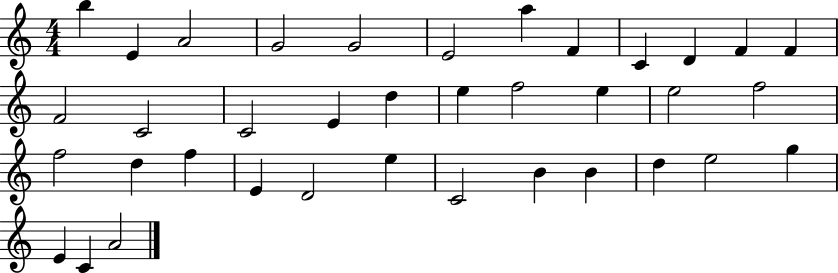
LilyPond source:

{
  \clef treble
  \numericTimeSignature
  \time 4/4
  \key c \major
  b''4 e'4 a'2 | g'2 g'2 | e'2 a''4 f'4 | c'4 d'4 f'4 f'4 | \break f'2 c'2 | c'2 e'4 d''4 | e''4 f''2 e''4 | e''2 f''2 | \break f''2 d''4 f''4 | e'4 d'2 e''4 | c'2 b'4 b'4 | d''4 e''2 g''4 | \break e'4 c'4 a'2 | \bar "|."
}